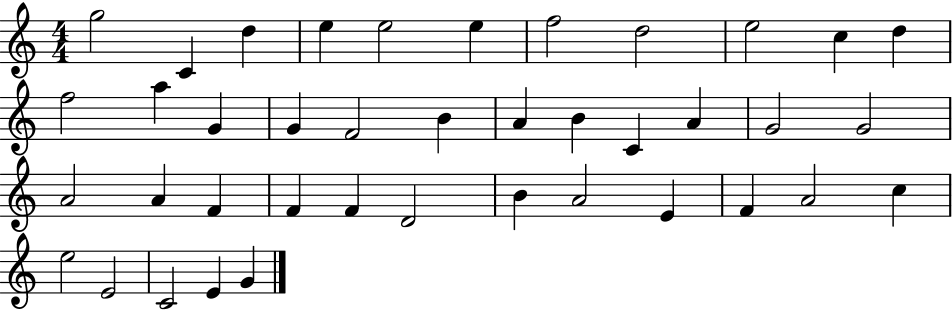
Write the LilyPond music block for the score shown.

{
  \clef treble
  \numericTimeSignature
  \time 4/4
  \key c \major
  g''2 c'4 d''4 | e''4 e''2 e''4 | f''2 d''2 | e''2 c''4 d''4 | \break f''2 a''4 g'4 | g'4 f'2 b'4 | a'4 b'4 c'4 a'4 | g'2 g'2 | \break a'2 a'4 f'4 | f'4 f'4 d'2 | b'4 a'2 e'4 | f'4 a'2 c''4 | \break e''2 e'2 | c'2 e'4 g'4 | \bar "|."
}